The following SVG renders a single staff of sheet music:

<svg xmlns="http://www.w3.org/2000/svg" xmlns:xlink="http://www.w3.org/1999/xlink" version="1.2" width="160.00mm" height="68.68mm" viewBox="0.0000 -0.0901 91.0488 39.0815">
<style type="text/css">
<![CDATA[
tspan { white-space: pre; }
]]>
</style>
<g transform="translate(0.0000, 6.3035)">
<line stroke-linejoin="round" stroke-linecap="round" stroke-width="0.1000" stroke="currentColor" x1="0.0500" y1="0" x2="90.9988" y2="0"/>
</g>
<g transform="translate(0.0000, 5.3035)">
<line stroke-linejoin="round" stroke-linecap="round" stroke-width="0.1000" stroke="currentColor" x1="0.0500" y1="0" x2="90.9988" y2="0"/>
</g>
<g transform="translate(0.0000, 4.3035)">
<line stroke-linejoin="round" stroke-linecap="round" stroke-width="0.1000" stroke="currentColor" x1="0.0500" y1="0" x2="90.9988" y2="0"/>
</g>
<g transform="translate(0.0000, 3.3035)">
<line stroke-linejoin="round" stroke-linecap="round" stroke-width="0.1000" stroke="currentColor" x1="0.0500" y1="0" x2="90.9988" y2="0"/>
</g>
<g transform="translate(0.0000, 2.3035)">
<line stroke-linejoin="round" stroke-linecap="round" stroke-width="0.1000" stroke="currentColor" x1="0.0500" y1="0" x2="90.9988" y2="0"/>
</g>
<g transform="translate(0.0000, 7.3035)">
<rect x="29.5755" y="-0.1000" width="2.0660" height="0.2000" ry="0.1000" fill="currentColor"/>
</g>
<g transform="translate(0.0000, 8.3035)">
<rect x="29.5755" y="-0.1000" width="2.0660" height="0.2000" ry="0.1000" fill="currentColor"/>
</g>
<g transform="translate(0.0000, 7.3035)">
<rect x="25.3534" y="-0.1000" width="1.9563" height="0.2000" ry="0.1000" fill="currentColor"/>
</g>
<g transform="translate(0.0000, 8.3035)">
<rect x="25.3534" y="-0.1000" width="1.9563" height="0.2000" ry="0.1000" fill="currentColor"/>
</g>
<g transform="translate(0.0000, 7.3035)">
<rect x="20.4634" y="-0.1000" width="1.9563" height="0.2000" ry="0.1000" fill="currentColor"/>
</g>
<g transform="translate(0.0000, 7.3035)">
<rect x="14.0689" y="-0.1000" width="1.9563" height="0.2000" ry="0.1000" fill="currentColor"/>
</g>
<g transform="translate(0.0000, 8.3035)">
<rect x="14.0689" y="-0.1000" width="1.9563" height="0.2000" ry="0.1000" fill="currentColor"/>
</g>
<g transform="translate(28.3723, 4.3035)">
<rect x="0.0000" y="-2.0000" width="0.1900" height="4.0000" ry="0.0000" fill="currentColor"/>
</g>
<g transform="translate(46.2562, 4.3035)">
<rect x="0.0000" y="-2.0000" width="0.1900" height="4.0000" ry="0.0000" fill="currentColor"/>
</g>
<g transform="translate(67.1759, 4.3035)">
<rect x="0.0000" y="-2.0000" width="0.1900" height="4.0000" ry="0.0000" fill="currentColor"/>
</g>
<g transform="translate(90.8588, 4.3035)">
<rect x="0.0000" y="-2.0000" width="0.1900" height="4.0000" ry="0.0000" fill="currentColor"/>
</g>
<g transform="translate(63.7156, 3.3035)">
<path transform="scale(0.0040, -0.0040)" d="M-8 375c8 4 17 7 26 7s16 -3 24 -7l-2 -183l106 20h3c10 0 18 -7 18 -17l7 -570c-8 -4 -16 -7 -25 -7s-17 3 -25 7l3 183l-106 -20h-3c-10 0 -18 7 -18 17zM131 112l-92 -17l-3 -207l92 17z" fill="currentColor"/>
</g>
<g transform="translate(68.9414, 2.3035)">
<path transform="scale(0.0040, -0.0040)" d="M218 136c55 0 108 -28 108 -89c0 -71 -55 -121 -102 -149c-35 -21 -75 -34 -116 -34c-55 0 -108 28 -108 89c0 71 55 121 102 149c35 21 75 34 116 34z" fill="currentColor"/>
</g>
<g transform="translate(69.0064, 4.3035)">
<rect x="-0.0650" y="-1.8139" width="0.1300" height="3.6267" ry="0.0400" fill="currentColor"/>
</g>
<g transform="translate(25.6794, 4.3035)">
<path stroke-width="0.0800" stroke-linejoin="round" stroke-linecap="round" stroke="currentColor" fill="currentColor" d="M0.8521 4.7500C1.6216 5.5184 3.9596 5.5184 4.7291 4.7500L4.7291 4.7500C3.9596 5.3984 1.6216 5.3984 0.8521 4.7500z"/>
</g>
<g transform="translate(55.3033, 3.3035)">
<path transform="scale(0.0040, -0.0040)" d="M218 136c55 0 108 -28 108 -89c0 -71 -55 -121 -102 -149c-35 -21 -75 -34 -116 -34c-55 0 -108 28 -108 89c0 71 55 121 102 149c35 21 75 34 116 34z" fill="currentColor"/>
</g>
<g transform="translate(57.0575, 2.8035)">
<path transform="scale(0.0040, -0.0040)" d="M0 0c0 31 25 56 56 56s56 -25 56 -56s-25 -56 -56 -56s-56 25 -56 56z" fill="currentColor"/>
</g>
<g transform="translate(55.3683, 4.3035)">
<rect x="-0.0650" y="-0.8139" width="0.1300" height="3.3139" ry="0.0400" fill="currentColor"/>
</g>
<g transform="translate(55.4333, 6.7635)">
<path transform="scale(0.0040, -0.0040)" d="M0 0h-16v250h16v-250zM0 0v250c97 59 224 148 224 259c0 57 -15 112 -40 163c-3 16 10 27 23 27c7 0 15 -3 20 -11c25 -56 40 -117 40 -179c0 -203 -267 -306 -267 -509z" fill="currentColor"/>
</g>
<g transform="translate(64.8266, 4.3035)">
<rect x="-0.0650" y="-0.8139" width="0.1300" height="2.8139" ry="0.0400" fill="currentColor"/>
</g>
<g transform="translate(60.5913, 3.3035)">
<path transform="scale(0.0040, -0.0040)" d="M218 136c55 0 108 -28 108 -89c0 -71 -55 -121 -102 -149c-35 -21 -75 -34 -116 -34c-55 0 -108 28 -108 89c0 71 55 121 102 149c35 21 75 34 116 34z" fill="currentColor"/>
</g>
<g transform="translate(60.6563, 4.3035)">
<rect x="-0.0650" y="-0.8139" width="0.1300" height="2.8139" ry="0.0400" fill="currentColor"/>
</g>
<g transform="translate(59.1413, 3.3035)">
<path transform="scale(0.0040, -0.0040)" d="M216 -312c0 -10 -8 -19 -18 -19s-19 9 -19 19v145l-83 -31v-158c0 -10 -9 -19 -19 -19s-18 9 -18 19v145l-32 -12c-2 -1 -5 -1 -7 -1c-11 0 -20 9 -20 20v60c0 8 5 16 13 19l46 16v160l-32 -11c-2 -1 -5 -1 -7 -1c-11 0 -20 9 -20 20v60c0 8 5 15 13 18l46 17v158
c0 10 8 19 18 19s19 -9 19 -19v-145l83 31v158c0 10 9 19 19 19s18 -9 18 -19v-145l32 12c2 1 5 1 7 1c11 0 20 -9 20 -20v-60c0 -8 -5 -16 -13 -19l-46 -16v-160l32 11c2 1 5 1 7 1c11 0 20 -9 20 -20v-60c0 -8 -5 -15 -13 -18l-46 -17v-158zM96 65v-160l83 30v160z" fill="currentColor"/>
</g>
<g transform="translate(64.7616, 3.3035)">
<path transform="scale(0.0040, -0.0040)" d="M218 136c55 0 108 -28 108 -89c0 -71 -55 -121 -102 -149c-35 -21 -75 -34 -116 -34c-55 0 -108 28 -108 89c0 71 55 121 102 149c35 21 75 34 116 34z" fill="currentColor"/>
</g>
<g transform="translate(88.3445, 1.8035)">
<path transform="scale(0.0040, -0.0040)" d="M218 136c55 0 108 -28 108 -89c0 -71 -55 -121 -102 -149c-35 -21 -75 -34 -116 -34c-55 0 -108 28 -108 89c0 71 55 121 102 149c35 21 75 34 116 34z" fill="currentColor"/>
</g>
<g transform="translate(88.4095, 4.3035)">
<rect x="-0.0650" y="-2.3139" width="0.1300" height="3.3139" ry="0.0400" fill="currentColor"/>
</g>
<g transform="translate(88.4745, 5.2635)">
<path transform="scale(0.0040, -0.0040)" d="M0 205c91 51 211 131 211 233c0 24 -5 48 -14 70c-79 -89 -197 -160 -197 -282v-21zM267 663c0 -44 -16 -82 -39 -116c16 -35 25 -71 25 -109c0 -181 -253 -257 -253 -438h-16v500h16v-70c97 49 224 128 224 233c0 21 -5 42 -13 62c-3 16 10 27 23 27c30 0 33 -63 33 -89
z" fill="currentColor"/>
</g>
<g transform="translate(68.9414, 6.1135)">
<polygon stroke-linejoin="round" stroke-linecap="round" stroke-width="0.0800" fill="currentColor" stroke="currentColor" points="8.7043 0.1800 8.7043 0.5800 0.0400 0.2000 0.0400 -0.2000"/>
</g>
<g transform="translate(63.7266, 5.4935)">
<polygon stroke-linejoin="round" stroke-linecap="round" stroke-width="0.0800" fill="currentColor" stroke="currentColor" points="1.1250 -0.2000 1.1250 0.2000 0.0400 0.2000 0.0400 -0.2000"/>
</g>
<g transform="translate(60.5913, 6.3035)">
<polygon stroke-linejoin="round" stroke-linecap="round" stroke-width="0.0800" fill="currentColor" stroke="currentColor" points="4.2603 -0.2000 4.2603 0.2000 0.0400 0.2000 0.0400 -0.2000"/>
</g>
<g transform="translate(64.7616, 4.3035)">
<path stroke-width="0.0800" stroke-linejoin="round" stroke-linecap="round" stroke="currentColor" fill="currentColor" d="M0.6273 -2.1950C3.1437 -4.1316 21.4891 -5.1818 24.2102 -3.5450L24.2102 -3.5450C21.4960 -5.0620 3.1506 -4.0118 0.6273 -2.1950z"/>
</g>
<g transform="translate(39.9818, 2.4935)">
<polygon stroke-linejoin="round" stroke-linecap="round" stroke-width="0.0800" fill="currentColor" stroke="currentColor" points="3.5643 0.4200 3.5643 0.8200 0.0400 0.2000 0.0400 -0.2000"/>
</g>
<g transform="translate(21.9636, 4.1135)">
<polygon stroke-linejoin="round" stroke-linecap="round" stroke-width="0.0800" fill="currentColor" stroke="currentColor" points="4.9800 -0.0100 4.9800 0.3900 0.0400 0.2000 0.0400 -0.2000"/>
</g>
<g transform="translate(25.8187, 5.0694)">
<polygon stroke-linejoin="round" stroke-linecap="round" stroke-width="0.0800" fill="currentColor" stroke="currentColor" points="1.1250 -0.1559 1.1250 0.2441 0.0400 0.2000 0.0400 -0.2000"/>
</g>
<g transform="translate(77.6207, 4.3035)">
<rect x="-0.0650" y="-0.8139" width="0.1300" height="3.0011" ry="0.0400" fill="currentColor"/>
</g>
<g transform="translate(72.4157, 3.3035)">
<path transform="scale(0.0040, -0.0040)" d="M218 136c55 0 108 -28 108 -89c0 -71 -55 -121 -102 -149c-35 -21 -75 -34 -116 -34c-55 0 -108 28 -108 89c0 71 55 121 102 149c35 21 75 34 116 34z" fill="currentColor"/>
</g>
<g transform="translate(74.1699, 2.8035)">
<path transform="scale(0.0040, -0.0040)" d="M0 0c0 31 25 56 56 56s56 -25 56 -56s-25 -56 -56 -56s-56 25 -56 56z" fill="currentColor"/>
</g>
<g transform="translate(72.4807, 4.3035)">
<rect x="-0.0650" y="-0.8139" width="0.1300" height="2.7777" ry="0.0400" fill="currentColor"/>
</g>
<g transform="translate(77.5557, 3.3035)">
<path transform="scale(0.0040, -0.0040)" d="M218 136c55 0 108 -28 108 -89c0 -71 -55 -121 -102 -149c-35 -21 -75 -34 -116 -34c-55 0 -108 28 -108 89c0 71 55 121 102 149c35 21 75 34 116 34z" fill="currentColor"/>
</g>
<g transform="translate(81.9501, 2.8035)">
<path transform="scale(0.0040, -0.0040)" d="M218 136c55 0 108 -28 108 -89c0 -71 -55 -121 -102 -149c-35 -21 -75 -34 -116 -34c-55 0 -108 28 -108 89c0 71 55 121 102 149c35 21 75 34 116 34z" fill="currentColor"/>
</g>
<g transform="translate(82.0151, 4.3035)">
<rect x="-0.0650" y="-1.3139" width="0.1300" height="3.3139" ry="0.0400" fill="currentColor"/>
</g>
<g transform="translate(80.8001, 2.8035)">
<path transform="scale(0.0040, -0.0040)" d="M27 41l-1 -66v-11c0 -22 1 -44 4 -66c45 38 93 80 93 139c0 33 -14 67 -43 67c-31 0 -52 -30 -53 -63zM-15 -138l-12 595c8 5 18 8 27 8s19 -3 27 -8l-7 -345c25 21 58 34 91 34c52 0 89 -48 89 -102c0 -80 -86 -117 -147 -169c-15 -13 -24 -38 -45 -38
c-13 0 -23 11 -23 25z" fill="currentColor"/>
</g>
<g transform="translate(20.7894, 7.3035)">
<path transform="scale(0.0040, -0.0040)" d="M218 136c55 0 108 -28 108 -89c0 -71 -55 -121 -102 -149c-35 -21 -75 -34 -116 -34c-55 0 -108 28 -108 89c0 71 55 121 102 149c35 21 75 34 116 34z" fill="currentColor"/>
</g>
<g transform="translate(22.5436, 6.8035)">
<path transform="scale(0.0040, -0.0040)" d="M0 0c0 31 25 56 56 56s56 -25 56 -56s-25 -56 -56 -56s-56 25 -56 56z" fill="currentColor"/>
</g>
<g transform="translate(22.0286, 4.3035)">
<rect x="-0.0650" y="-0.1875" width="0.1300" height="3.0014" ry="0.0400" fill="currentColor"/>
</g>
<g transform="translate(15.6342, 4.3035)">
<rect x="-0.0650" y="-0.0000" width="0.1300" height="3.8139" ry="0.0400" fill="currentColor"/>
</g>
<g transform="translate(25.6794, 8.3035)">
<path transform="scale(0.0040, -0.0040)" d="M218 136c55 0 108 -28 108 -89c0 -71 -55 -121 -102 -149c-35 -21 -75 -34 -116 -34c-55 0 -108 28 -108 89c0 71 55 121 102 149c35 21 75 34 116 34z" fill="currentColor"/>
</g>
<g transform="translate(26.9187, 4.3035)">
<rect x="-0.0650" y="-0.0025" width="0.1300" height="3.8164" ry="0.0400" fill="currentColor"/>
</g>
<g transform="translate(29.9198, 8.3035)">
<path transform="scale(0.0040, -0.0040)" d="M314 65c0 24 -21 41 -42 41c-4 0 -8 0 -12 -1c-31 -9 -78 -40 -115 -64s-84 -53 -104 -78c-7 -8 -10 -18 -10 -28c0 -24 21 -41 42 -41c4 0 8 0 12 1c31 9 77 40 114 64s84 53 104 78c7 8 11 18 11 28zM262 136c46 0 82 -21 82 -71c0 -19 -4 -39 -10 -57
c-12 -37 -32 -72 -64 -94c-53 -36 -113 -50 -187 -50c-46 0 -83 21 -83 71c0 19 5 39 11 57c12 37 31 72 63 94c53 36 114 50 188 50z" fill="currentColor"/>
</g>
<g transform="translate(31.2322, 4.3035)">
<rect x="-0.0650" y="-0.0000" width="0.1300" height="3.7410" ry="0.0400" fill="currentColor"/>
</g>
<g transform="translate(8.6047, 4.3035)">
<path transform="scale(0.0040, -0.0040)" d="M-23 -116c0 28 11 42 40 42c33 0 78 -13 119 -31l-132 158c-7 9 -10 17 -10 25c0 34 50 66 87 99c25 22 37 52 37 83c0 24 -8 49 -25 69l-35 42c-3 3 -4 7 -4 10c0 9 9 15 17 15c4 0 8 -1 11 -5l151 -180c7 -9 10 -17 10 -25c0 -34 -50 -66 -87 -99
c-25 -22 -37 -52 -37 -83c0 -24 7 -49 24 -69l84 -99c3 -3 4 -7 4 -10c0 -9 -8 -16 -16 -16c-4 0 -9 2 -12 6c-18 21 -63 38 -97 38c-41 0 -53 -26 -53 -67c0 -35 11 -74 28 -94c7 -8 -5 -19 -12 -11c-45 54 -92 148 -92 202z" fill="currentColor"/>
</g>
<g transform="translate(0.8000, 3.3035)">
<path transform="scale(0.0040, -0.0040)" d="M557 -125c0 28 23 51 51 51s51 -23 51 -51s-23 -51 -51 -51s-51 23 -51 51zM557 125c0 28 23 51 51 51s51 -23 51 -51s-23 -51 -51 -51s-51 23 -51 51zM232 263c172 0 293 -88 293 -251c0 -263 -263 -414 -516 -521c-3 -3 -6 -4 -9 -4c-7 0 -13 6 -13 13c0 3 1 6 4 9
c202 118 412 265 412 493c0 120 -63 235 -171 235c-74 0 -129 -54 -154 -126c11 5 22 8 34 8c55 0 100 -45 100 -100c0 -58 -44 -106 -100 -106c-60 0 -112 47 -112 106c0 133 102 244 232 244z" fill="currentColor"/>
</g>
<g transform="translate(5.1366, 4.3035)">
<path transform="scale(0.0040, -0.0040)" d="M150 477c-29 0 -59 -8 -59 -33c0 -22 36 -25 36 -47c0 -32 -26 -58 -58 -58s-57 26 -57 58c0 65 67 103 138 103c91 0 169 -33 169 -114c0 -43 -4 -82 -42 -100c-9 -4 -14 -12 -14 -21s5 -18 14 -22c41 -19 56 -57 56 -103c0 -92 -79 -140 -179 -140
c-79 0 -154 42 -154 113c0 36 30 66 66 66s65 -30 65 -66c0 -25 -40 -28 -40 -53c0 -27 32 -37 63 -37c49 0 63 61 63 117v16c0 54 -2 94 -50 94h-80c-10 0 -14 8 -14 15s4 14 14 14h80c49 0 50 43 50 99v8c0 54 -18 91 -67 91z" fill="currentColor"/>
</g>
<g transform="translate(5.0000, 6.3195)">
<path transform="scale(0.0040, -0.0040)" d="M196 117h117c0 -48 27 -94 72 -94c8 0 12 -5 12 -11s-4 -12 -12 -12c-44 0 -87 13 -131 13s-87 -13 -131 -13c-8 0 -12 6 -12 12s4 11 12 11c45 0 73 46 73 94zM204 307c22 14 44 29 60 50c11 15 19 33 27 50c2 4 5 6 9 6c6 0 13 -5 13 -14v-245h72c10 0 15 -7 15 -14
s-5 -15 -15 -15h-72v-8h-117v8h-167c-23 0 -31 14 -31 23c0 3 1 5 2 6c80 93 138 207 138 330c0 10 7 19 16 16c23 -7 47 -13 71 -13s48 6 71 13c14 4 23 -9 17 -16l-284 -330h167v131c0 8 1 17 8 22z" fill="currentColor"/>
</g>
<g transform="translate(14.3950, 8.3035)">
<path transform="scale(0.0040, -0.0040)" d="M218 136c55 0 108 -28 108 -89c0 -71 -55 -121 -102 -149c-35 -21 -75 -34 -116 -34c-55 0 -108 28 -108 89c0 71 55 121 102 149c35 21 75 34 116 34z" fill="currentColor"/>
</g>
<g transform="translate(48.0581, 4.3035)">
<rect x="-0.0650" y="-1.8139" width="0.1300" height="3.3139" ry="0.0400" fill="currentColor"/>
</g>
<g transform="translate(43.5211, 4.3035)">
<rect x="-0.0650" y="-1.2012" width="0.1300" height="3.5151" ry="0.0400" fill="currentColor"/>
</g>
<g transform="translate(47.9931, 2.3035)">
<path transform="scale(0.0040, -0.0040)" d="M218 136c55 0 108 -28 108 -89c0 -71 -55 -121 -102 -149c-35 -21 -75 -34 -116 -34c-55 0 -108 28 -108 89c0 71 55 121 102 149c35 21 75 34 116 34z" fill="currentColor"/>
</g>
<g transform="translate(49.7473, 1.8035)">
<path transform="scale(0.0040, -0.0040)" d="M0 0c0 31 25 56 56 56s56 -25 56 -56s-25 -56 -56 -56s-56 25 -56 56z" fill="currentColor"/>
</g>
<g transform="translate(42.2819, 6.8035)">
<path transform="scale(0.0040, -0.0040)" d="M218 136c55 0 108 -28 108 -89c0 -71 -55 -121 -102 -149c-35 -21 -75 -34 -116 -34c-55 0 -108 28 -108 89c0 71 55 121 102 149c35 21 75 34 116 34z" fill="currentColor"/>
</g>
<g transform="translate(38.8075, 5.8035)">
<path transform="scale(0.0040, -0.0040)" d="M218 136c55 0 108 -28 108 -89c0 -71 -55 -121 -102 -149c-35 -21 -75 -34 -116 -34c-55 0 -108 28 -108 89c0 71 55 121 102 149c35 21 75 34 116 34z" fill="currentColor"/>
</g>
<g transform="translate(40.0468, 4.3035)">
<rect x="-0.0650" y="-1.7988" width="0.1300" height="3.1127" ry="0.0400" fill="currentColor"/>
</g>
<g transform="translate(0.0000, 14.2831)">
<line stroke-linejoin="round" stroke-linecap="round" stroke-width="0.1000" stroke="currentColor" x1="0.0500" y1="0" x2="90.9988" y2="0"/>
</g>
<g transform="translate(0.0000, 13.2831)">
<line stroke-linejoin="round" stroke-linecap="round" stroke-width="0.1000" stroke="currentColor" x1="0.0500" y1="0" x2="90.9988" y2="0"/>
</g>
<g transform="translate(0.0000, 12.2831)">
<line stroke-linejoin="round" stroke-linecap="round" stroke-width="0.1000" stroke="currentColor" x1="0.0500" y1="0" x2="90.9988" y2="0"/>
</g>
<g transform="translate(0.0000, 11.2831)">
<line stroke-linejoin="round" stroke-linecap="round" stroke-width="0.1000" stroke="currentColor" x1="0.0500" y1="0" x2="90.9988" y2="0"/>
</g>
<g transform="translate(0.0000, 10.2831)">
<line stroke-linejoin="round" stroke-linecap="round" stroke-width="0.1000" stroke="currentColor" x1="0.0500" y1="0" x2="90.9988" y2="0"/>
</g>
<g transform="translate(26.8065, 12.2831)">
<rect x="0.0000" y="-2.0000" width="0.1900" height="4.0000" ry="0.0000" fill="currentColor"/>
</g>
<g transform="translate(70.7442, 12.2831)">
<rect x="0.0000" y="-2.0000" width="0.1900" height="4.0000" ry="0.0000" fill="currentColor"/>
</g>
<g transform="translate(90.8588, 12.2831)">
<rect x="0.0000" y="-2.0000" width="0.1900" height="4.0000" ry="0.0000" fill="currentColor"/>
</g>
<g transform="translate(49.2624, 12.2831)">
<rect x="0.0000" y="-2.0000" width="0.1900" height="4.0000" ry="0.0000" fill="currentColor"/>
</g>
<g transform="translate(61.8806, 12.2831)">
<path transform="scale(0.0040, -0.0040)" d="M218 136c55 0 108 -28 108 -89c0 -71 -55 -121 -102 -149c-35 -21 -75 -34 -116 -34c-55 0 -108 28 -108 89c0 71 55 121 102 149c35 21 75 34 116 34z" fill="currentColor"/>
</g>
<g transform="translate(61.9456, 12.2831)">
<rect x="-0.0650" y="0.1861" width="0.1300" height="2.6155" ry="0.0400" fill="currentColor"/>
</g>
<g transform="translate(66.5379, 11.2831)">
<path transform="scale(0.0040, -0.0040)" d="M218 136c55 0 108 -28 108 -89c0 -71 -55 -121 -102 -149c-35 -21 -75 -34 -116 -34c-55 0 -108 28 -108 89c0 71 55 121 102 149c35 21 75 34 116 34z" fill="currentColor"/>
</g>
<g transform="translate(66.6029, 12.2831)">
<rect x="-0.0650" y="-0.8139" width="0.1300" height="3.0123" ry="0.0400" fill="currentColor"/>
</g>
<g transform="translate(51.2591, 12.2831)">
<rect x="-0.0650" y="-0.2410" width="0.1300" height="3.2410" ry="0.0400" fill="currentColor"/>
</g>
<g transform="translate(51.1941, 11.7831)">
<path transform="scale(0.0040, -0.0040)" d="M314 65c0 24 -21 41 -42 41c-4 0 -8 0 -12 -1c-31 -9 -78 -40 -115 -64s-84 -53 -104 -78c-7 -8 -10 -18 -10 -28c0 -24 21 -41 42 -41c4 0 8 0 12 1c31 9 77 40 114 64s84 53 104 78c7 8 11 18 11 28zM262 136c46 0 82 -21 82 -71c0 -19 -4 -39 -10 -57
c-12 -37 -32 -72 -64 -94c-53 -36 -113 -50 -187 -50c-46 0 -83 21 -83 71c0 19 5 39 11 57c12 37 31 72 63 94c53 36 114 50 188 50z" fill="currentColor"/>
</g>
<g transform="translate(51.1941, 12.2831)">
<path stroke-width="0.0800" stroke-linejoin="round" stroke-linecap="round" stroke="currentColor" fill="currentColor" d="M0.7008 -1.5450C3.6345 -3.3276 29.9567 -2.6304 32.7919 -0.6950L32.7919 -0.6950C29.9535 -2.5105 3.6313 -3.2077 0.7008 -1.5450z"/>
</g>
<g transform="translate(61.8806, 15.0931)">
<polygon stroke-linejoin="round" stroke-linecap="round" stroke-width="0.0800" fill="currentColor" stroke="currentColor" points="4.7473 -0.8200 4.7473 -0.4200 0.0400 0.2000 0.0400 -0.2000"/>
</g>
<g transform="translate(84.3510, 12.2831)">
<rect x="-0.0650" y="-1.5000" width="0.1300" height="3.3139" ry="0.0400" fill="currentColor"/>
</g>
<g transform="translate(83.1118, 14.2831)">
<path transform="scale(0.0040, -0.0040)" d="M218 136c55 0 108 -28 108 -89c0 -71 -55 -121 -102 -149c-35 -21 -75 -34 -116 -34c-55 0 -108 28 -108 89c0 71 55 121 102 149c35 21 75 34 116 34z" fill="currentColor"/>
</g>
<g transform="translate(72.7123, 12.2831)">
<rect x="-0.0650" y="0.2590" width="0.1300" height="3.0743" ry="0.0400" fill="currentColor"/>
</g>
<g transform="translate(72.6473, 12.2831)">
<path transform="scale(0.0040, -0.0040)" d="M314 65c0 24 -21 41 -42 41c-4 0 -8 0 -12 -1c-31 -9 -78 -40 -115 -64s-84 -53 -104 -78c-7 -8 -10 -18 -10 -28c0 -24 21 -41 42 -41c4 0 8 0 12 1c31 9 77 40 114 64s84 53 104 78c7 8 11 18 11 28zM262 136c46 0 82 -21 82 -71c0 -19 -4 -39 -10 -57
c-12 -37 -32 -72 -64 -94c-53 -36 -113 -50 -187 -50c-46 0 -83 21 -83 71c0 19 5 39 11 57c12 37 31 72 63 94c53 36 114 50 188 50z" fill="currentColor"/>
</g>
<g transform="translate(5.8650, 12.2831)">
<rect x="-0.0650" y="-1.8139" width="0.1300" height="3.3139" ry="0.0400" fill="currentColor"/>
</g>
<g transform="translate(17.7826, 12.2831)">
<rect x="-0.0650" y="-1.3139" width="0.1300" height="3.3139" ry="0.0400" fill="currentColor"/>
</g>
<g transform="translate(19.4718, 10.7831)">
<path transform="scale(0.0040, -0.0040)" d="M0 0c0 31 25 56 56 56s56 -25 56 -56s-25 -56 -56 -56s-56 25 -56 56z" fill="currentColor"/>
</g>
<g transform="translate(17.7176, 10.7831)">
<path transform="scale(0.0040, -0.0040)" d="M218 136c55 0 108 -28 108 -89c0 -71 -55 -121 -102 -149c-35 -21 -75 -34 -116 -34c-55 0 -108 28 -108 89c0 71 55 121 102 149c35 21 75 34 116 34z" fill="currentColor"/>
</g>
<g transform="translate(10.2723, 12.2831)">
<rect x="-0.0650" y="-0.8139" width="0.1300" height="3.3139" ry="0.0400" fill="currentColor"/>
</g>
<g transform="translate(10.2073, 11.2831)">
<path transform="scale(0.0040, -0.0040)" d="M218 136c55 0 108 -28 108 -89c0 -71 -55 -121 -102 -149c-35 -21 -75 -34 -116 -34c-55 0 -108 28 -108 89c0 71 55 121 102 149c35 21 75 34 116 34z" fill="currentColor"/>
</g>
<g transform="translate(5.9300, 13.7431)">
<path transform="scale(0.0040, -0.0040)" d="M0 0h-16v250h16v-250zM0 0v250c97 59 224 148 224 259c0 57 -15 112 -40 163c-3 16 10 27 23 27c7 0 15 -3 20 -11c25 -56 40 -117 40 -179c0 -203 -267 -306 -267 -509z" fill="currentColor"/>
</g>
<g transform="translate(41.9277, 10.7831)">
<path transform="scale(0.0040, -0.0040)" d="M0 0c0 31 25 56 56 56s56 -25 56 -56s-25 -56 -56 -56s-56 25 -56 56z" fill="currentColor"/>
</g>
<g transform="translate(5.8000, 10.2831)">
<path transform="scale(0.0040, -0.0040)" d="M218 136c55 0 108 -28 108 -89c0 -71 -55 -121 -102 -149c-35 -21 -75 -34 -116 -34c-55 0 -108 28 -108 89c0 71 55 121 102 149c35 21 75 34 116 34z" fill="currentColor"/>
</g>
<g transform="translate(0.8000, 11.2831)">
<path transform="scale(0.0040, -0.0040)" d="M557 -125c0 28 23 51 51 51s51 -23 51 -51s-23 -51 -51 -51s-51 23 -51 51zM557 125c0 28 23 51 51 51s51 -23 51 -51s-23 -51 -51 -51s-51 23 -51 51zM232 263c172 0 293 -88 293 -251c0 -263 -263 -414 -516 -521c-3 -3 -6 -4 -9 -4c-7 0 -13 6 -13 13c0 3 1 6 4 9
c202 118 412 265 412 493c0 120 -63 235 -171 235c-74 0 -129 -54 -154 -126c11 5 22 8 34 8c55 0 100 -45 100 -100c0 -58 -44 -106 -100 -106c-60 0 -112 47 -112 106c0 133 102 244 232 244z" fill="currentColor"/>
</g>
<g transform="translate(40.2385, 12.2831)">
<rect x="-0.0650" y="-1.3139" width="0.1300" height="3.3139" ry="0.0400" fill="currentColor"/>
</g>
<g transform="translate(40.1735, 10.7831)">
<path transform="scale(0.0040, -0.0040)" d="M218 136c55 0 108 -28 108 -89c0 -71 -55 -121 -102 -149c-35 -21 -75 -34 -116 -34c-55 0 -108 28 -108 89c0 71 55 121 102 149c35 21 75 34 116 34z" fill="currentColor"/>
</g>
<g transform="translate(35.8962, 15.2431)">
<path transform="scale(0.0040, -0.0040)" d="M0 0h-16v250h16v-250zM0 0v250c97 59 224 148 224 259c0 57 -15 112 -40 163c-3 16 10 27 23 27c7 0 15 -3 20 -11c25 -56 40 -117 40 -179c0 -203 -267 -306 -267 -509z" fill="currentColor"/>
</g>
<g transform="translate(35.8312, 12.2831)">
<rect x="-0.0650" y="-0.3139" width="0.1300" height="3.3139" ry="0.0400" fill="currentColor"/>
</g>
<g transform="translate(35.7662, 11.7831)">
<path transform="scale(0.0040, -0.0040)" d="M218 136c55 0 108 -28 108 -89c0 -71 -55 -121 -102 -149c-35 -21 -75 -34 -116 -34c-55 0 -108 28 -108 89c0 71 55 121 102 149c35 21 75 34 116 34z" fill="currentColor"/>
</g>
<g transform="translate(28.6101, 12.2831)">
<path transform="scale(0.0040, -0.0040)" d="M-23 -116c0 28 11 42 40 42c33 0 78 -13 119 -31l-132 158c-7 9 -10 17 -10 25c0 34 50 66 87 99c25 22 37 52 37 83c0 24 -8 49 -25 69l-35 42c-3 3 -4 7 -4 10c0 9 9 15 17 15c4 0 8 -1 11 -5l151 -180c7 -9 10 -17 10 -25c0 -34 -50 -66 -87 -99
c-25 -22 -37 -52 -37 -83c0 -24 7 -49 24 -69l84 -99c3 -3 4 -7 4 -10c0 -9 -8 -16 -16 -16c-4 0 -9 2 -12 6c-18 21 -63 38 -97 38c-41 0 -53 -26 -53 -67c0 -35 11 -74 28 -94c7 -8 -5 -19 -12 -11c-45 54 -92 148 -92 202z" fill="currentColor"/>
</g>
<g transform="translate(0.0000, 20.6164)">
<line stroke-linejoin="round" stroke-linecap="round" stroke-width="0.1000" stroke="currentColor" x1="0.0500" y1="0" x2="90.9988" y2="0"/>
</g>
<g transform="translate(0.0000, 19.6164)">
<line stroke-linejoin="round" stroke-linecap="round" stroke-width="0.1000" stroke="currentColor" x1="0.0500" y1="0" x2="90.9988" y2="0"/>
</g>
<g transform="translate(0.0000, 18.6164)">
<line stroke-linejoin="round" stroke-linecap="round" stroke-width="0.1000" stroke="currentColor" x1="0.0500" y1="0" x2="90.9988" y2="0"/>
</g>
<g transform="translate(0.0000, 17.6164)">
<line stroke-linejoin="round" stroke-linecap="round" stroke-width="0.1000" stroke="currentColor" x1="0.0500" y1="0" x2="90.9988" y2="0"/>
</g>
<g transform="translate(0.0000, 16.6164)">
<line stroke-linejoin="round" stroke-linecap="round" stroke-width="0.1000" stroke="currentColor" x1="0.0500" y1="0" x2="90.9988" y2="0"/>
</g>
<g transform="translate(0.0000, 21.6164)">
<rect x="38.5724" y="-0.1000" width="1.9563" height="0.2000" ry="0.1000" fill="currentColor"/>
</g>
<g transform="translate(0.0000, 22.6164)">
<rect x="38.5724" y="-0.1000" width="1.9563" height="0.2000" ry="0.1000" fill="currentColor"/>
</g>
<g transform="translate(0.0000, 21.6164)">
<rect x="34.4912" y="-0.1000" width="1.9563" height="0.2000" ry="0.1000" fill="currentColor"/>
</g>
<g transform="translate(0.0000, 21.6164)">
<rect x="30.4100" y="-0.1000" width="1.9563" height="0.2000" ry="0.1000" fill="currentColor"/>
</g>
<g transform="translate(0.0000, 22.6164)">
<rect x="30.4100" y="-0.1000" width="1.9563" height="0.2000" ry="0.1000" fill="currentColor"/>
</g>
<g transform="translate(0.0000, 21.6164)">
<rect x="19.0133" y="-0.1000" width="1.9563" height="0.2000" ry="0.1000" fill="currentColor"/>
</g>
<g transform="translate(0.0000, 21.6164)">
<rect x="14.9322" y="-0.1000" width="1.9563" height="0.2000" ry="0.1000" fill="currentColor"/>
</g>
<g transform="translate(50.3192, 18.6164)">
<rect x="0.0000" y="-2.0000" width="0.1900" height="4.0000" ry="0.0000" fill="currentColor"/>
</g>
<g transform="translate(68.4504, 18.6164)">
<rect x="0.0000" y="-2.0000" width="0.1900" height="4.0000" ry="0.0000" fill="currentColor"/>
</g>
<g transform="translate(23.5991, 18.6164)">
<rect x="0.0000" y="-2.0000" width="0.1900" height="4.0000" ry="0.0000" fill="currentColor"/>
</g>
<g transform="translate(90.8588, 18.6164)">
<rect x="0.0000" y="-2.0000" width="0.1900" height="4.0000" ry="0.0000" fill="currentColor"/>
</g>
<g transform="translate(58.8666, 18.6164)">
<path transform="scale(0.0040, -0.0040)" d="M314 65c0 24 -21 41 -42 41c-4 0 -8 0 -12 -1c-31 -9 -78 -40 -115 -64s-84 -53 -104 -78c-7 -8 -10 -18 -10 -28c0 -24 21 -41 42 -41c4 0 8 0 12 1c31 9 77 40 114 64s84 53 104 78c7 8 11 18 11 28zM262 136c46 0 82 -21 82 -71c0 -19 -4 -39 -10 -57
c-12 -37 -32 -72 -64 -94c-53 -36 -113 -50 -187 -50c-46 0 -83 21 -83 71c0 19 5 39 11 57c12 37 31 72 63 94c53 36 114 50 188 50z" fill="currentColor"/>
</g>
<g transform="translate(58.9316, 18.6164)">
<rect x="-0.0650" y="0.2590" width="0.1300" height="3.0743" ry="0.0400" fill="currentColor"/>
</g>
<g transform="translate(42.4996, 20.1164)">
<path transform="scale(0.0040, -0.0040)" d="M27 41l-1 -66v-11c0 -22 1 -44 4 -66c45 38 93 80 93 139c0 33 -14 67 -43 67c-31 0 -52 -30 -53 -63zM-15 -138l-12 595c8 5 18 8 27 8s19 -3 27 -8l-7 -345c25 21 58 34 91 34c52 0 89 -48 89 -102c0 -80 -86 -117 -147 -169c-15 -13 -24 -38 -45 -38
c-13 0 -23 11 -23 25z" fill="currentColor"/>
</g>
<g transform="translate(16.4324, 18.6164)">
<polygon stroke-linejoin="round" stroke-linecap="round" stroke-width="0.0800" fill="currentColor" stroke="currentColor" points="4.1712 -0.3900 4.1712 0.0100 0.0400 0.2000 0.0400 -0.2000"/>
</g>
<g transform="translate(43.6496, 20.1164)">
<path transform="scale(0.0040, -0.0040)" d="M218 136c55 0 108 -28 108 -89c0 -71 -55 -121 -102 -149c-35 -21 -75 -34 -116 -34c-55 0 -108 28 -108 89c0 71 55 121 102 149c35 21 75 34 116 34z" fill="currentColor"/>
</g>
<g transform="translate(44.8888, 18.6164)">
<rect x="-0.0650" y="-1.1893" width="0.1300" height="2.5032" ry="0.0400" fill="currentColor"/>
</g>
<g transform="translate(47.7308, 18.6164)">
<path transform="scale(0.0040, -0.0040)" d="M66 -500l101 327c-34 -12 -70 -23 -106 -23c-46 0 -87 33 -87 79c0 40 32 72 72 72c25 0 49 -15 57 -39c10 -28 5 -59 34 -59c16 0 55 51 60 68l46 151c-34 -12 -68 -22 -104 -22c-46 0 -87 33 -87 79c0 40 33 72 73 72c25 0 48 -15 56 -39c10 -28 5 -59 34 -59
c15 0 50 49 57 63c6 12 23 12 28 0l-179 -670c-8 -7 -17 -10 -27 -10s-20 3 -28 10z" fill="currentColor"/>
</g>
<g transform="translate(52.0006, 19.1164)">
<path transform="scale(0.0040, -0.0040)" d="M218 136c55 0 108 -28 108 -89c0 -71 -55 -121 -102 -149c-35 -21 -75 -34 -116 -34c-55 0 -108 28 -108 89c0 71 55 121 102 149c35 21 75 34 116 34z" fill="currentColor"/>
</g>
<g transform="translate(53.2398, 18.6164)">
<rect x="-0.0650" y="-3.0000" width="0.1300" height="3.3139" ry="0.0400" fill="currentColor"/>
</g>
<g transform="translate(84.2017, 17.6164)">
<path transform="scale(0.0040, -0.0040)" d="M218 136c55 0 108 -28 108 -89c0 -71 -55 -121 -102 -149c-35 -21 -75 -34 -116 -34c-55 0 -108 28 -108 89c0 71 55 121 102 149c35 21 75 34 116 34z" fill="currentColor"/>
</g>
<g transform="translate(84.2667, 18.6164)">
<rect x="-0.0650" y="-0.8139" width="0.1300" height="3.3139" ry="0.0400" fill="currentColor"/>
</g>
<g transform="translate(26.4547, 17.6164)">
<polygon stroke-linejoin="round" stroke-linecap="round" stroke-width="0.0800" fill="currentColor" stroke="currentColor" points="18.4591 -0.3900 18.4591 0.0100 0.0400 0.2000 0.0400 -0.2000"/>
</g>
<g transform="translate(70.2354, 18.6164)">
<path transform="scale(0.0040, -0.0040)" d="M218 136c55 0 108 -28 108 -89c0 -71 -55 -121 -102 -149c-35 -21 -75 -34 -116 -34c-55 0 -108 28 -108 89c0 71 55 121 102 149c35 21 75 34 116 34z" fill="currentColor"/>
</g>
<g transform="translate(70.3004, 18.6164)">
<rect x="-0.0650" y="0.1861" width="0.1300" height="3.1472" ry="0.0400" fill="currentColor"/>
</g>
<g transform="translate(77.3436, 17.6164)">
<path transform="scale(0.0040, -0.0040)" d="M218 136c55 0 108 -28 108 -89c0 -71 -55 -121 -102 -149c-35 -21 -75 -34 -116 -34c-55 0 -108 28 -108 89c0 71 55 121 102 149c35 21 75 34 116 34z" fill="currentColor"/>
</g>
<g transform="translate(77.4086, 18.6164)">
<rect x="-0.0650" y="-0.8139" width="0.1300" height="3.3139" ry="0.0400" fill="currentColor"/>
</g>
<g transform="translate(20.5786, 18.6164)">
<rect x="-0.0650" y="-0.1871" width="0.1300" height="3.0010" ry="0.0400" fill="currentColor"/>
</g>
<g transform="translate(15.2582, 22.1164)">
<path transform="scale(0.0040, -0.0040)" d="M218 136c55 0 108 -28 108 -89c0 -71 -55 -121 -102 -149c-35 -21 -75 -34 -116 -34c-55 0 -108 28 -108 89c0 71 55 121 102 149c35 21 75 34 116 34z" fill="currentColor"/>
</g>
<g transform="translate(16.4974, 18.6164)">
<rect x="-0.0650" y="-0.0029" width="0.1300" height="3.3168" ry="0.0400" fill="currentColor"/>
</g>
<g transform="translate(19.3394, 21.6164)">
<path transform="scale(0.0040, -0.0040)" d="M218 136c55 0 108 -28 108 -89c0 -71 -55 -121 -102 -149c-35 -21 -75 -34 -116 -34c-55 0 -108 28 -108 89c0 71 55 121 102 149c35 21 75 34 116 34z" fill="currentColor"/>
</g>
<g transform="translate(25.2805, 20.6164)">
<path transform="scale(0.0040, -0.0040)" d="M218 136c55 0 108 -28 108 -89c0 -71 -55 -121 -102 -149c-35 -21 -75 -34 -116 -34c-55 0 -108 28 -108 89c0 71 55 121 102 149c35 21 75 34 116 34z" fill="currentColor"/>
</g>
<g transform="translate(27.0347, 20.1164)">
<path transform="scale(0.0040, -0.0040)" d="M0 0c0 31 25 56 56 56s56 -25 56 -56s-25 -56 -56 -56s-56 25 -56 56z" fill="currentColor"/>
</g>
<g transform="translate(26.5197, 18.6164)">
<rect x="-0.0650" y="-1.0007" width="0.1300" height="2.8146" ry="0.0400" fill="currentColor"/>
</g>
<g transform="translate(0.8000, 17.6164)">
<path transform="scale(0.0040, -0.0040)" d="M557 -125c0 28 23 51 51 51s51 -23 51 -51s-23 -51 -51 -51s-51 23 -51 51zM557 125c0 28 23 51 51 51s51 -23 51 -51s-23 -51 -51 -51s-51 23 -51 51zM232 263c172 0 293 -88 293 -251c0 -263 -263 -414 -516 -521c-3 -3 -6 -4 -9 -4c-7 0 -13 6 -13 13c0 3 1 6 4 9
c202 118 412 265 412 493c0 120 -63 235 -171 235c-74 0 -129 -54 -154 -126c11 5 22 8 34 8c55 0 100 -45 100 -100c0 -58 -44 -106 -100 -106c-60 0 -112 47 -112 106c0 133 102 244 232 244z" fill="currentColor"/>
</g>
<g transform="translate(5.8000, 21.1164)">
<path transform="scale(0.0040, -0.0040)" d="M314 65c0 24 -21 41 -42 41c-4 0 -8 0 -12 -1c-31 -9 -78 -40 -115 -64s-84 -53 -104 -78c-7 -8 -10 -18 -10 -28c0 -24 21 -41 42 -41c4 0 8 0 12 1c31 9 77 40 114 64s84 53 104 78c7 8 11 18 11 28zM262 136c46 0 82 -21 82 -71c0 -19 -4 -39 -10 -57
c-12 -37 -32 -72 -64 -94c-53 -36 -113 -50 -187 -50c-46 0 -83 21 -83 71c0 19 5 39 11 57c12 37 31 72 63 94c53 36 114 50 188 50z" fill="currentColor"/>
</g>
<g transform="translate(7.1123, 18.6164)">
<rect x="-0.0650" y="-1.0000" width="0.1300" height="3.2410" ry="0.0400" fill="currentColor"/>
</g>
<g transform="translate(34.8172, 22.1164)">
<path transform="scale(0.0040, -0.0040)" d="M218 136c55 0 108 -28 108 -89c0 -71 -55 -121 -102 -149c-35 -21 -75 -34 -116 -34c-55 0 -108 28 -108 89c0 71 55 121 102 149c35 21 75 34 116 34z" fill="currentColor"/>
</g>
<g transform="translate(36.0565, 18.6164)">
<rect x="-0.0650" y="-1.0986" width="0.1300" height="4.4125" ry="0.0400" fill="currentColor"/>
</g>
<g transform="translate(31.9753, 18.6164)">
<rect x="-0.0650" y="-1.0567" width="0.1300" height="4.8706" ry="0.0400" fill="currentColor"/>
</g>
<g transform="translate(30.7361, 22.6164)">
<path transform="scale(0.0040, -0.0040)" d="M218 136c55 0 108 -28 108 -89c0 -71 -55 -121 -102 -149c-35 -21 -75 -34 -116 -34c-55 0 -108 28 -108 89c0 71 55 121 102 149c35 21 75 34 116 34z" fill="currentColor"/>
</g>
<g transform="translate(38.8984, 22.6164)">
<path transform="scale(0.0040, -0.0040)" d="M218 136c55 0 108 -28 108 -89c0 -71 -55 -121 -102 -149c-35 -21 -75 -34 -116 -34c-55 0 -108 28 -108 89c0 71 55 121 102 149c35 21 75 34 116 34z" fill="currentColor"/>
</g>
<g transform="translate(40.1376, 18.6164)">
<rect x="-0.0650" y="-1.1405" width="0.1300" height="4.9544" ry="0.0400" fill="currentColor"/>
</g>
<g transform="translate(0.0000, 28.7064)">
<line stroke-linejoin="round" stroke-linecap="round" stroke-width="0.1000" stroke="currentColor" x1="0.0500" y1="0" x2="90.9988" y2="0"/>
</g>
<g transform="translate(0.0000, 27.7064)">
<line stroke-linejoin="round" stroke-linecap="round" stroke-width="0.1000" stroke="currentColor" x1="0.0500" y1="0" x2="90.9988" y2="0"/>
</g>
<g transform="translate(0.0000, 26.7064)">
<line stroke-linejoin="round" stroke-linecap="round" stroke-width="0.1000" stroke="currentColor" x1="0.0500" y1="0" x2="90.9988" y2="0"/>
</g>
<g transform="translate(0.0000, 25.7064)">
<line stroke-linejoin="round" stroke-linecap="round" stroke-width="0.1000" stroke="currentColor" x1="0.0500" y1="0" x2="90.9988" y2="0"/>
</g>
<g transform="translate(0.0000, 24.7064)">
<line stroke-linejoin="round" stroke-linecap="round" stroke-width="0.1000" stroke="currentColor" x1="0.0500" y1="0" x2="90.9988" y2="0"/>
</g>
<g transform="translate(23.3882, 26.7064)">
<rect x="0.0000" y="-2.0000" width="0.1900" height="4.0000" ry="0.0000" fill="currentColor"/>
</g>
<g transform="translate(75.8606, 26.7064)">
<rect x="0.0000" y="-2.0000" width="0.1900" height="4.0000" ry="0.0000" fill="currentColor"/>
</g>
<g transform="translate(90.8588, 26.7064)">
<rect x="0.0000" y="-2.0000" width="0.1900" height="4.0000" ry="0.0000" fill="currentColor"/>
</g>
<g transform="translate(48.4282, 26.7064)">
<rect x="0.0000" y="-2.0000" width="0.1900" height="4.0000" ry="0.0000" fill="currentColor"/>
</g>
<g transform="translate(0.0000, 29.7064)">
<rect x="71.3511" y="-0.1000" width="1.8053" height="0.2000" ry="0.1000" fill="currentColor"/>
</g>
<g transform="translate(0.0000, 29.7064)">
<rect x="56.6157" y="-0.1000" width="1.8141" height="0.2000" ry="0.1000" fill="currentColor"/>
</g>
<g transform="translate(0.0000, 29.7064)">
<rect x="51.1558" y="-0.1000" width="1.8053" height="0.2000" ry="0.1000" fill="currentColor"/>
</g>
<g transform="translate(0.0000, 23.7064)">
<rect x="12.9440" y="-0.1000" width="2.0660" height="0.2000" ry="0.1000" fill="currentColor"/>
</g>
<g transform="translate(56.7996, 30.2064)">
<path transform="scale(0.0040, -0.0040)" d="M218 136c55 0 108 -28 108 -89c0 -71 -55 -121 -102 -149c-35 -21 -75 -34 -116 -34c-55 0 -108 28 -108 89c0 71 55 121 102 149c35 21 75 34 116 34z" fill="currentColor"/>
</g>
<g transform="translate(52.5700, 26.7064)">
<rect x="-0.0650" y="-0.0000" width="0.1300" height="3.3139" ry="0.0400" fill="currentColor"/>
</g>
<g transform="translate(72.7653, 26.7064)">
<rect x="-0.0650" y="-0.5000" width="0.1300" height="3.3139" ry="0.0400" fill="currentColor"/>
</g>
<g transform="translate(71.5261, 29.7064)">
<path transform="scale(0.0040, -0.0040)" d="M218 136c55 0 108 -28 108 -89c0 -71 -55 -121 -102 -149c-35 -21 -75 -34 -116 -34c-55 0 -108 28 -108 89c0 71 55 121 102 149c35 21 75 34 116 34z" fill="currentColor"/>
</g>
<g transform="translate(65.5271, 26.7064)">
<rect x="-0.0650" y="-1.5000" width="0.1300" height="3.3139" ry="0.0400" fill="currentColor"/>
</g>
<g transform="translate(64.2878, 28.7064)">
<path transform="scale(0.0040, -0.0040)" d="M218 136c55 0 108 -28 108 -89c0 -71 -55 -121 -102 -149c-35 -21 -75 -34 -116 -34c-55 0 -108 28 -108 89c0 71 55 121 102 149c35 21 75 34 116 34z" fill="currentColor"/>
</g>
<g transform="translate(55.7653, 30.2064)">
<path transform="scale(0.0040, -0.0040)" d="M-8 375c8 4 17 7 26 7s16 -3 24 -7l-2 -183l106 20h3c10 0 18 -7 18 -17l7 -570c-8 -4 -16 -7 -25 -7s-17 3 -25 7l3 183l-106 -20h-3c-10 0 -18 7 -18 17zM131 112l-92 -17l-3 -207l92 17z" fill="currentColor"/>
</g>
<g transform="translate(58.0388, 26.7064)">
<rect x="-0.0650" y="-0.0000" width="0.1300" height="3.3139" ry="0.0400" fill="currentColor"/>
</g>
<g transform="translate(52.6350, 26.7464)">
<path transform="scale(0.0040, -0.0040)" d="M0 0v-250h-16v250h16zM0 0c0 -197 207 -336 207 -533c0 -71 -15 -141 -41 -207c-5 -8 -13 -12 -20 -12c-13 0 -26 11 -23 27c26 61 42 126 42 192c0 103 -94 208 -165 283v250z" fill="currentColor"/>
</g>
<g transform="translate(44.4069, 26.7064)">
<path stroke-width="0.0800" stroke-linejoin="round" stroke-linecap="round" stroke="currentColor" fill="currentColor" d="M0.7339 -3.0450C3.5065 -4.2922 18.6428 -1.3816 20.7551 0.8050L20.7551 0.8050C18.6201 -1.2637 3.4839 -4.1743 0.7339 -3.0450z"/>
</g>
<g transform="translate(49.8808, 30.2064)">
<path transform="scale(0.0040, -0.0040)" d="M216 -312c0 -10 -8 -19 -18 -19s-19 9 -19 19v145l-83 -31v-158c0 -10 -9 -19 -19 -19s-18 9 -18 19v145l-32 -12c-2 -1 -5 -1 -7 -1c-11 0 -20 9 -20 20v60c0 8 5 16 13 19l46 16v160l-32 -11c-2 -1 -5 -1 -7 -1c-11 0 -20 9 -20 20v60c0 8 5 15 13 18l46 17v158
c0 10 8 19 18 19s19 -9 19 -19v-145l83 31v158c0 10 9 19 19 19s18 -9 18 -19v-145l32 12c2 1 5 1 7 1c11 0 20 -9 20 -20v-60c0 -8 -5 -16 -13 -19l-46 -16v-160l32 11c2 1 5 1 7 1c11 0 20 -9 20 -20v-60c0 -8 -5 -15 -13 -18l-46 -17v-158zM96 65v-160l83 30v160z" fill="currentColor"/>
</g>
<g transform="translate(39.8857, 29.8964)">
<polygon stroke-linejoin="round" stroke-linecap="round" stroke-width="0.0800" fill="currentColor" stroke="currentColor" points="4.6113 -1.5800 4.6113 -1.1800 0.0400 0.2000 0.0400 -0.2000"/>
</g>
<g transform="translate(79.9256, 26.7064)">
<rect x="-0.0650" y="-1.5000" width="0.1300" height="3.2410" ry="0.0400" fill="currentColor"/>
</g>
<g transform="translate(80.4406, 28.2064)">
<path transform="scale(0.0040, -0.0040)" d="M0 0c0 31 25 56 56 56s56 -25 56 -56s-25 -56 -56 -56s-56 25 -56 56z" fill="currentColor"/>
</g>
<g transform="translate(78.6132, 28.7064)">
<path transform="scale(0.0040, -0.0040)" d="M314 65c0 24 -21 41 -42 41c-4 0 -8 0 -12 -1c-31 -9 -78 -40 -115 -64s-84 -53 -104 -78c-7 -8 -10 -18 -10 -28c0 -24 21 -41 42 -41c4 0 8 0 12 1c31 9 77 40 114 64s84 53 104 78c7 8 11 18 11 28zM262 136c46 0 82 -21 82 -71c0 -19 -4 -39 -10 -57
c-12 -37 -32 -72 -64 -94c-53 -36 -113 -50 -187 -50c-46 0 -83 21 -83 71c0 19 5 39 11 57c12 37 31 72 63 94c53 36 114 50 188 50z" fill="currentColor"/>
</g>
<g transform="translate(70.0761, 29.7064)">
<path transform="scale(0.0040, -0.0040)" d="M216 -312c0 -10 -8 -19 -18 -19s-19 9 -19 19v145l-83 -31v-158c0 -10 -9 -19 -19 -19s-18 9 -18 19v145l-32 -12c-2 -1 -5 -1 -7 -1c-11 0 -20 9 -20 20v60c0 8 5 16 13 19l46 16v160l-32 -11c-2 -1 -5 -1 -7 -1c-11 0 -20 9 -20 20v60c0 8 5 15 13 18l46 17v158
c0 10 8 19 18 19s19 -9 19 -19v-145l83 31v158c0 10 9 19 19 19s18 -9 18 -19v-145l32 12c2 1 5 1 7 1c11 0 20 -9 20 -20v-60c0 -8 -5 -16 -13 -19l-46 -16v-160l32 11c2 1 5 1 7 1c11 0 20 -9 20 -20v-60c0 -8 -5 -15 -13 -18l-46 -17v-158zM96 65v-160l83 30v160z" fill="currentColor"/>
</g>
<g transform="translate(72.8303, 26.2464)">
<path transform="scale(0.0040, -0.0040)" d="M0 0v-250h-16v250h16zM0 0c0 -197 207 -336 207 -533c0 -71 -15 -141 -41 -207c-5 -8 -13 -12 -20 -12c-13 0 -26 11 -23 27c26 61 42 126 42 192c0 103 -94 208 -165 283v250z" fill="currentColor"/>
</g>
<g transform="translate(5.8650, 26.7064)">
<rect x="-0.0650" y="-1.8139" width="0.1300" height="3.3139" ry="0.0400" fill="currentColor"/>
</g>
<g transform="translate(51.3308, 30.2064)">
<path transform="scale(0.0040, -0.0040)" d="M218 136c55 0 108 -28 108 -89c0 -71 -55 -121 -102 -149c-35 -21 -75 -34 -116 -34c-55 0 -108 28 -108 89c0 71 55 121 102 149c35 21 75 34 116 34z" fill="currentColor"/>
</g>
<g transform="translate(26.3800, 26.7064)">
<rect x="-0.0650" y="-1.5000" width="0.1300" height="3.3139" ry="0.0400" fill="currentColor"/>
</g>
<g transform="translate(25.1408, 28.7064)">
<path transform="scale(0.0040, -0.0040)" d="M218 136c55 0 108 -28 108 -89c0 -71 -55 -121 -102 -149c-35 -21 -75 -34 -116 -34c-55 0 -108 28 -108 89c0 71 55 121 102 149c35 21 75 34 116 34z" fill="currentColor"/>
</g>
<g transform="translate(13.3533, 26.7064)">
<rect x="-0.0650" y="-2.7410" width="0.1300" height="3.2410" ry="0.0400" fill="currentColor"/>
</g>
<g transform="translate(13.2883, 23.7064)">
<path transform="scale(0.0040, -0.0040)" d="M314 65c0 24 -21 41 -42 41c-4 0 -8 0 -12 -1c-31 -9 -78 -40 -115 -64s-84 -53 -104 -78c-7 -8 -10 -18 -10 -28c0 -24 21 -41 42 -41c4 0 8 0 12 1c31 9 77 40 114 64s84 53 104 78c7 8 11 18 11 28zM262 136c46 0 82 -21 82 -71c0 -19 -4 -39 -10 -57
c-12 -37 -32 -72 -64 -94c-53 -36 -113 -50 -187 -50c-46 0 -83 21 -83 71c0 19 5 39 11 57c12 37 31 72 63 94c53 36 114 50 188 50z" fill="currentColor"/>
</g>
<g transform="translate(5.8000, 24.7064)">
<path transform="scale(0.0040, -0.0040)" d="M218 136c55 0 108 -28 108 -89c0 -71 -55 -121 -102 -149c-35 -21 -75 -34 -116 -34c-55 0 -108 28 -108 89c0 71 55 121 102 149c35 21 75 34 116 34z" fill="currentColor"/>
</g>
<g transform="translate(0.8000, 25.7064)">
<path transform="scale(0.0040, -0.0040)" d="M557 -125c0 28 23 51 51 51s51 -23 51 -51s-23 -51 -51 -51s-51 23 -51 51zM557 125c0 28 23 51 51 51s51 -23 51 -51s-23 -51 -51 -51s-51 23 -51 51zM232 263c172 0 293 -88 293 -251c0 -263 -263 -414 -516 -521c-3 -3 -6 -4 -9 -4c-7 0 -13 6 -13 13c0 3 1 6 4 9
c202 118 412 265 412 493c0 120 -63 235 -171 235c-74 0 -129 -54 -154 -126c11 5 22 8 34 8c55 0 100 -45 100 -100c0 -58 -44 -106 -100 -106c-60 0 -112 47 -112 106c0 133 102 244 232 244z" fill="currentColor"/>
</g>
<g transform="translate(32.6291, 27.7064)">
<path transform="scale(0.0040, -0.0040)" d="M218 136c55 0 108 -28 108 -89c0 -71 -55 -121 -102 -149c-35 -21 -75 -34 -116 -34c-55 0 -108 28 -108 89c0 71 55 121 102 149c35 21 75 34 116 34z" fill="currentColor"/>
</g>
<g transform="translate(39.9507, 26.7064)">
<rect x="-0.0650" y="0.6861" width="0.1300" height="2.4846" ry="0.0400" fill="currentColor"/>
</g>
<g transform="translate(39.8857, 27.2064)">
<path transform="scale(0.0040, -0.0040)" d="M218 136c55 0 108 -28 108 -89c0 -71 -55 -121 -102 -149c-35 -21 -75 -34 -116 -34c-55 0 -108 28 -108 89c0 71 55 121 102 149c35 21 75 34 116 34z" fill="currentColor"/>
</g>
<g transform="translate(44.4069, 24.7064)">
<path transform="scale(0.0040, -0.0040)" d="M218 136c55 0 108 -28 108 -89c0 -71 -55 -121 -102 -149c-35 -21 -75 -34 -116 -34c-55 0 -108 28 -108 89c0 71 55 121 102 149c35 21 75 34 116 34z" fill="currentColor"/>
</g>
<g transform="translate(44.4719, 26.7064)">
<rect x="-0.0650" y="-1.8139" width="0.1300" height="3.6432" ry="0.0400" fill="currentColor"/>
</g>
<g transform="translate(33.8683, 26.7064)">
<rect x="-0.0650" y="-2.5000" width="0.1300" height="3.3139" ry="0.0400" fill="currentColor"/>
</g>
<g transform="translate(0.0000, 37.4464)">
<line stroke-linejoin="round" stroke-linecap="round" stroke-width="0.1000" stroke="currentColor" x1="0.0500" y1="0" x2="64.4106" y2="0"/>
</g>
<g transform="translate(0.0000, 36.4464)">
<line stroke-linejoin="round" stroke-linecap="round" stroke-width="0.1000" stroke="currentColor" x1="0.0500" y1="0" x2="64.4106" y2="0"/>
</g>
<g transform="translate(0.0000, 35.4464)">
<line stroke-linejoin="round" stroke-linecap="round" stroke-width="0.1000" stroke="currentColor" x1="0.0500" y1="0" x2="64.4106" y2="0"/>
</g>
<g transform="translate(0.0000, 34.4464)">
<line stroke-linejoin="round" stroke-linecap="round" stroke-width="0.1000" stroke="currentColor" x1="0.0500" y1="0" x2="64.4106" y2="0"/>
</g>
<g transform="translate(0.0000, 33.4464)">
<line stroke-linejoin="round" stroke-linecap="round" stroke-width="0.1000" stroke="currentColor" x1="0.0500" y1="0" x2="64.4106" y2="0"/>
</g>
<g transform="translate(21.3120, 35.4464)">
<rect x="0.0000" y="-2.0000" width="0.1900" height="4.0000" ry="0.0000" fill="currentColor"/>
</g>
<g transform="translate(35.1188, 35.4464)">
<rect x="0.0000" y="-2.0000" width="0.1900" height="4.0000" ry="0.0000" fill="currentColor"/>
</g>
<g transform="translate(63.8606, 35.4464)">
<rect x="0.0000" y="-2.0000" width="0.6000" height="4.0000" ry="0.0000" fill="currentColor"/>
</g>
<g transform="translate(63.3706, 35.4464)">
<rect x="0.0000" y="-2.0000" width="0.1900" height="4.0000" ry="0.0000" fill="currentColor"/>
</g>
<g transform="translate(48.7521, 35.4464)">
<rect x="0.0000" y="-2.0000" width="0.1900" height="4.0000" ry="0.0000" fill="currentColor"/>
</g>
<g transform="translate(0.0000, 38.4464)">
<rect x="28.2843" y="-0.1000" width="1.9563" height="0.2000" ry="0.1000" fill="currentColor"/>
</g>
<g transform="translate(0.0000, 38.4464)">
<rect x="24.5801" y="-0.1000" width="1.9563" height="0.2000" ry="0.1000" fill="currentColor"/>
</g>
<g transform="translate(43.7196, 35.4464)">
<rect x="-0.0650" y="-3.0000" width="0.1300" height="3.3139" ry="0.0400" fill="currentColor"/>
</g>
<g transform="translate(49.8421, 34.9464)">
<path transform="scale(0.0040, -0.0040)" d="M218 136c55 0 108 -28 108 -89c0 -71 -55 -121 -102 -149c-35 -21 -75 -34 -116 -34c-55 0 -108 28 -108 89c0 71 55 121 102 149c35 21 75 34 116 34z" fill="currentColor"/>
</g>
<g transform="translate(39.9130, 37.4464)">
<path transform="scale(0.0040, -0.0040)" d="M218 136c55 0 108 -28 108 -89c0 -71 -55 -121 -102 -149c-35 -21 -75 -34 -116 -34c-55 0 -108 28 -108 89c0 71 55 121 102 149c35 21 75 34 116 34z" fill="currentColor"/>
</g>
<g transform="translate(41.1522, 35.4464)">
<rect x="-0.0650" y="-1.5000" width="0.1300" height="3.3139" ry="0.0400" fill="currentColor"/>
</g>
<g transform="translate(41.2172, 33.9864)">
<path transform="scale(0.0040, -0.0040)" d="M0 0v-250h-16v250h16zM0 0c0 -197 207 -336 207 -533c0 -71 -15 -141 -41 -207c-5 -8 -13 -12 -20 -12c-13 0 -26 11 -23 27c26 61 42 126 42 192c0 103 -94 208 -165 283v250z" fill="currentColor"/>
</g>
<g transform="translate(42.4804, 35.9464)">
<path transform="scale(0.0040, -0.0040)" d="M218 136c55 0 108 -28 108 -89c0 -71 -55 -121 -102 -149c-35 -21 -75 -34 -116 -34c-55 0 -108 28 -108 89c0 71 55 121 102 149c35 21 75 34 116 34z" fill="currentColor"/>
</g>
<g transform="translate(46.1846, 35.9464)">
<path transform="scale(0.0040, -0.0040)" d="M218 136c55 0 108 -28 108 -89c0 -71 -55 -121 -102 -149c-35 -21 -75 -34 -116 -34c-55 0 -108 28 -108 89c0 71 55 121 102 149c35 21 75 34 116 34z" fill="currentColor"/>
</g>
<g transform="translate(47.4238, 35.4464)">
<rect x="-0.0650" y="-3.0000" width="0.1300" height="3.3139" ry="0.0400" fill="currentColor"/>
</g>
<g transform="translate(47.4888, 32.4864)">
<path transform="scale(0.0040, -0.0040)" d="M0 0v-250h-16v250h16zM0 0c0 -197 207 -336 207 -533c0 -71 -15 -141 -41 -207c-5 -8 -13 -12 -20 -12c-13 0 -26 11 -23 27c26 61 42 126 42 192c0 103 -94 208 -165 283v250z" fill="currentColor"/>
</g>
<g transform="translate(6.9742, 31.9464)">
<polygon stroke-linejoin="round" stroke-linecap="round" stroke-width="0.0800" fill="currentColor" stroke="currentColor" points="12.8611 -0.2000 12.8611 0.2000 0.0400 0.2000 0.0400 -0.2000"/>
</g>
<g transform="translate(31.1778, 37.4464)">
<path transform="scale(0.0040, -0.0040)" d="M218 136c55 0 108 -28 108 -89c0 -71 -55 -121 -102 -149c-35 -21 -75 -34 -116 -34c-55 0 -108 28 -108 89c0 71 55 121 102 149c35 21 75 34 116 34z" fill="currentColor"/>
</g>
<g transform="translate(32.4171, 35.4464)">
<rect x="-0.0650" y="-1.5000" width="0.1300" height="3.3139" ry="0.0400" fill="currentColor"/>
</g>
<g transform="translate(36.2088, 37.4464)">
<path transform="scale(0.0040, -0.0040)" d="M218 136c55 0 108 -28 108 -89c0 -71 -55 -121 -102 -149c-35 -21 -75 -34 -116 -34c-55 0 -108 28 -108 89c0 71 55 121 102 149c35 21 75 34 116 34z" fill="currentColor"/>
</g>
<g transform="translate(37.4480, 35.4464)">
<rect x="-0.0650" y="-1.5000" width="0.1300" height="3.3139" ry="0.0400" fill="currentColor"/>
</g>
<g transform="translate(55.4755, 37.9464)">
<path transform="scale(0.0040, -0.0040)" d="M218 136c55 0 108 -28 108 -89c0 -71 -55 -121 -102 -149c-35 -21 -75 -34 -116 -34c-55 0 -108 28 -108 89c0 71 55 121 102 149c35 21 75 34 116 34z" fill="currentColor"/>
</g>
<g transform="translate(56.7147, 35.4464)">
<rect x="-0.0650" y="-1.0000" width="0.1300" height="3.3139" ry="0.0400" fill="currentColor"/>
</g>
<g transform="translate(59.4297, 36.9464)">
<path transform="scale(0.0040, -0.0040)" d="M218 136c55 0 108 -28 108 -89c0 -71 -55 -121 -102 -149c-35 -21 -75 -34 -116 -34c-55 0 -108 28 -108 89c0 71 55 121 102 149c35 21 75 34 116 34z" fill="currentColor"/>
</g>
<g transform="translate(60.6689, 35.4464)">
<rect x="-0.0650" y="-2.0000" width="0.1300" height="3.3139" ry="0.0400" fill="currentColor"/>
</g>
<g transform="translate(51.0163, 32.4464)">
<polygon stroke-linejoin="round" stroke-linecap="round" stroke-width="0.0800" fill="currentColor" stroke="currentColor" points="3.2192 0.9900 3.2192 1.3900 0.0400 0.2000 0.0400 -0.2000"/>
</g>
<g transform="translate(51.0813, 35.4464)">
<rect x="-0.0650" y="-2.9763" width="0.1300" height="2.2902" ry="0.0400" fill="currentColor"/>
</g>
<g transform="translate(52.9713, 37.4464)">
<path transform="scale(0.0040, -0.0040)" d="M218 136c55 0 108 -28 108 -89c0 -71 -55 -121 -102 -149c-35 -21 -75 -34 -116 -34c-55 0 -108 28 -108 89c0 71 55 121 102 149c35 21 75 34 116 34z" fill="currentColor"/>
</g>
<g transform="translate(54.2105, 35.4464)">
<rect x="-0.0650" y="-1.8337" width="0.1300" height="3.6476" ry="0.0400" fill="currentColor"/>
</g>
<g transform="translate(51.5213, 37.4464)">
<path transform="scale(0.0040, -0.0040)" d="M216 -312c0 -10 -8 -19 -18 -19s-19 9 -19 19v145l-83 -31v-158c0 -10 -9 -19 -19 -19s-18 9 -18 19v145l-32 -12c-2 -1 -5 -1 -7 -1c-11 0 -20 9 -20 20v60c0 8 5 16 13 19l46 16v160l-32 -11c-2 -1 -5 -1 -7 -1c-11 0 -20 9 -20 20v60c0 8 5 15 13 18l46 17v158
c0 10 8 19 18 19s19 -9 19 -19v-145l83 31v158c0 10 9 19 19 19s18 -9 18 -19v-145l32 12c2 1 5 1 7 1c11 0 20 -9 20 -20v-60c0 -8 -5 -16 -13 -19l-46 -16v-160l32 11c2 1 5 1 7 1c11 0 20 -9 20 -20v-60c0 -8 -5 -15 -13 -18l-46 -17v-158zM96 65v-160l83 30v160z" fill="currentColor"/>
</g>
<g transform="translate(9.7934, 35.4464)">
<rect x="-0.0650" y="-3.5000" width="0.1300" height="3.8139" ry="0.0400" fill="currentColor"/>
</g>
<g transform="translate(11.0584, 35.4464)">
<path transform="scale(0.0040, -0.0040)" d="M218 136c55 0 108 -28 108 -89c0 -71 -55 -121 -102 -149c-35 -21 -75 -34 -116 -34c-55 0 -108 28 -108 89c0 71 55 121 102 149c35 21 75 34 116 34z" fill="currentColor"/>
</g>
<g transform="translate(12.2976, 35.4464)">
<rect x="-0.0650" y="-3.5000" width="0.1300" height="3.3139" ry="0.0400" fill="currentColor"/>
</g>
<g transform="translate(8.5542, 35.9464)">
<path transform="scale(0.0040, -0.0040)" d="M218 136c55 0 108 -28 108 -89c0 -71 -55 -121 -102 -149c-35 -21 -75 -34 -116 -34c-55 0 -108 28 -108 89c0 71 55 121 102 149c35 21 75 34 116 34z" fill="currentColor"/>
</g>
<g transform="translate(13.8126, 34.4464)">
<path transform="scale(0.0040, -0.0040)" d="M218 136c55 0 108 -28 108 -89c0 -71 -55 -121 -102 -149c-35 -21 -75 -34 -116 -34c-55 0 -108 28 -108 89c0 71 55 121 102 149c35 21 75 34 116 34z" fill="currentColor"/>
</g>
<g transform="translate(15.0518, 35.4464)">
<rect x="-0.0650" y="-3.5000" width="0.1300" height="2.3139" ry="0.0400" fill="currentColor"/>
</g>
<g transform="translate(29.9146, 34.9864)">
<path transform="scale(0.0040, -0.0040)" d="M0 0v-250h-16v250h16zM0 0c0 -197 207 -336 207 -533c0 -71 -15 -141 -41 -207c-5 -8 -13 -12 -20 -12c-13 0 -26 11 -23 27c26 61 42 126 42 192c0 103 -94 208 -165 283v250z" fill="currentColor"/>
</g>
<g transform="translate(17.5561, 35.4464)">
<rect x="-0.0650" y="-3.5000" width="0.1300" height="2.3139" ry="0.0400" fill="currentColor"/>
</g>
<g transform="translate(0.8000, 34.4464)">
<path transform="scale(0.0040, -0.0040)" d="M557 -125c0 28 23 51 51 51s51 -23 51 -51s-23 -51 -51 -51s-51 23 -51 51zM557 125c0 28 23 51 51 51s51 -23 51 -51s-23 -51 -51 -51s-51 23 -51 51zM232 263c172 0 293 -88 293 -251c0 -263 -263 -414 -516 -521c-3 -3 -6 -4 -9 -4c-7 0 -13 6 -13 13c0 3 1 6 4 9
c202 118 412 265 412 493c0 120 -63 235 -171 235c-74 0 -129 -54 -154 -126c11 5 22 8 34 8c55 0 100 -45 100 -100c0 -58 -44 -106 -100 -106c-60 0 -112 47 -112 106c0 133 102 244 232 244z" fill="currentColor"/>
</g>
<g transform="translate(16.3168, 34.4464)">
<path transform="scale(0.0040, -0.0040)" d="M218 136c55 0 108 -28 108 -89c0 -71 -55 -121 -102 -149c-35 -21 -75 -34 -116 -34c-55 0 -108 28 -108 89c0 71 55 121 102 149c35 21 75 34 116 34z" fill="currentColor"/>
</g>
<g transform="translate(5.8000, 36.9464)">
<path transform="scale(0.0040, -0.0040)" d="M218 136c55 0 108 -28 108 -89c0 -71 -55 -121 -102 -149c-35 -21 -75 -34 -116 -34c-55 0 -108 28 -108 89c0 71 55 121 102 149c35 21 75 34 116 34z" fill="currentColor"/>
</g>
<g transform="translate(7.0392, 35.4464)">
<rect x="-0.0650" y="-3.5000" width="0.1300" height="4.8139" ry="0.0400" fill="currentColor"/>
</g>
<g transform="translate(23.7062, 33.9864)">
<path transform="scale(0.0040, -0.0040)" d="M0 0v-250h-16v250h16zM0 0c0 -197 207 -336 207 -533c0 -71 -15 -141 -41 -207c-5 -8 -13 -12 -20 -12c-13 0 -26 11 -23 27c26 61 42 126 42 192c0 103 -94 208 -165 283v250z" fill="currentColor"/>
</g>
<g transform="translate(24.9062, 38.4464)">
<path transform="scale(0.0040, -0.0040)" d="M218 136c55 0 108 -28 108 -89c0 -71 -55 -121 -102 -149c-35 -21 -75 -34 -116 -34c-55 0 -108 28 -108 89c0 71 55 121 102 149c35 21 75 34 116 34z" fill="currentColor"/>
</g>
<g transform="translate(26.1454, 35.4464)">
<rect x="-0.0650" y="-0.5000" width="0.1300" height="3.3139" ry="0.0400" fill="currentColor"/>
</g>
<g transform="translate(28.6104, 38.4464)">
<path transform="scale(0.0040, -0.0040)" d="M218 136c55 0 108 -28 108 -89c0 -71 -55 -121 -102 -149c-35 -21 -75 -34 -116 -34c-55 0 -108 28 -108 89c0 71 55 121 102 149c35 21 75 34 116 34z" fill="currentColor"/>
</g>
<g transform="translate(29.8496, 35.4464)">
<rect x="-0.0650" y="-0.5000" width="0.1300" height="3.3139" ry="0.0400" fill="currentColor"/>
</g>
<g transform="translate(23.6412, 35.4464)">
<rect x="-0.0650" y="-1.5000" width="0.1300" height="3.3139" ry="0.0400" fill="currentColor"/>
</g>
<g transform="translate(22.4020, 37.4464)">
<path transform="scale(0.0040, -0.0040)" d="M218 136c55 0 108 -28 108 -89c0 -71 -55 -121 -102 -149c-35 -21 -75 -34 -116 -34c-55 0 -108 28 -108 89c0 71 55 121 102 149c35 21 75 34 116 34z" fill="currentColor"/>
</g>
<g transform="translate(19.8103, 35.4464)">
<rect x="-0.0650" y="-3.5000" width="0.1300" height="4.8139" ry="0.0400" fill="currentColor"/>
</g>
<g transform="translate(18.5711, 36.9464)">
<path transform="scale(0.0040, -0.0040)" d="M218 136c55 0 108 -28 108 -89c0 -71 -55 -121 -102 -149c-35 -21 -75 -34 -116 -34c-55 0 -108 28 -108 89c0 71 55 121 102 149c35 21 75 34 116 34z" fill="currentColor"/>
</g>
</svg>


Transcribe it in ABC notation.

X:1
T:
M:3/4
L:1/8
K:C clef=bass
z2 C,,2 E,,3/2 C,,/2- | C,,4 A,, F,, | A,3 F,3/2 ^F, (=F,/2 | A, F,3/2 F, _G,2 B,/2) |
A, F,2 G,3 | z2 E, G,3 | (E,4 D, F, | D,4 G,,2) |
F,,4 D,, E,, | G,,3/2 C,, D,, C,, _A,, z/2 | C,2 D,4 | D,2 F,2 F,2 |
A,2 C4 | G,,2 B,,2 C, (A, | ^D,, =D,,2 G,,2) ^E,, | G,,6 |
A,, C, D, F, F, A,, | G,, E,,2 E,, G,,2 | G,,2 G,, C,2 C, | E, ^G,, F,,2 A,,2 |]